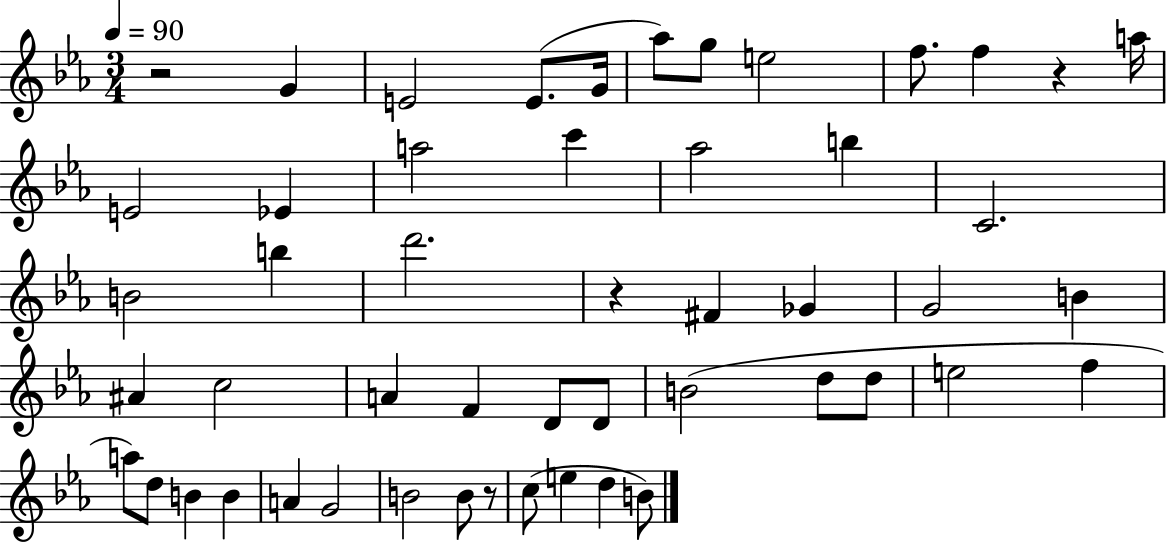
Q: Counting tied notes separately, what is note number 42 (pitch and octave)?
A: B4